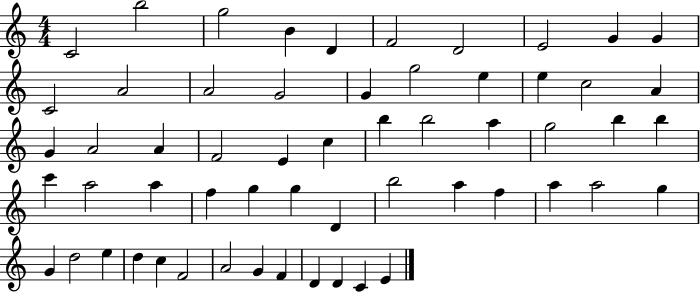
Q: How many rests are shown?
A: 0